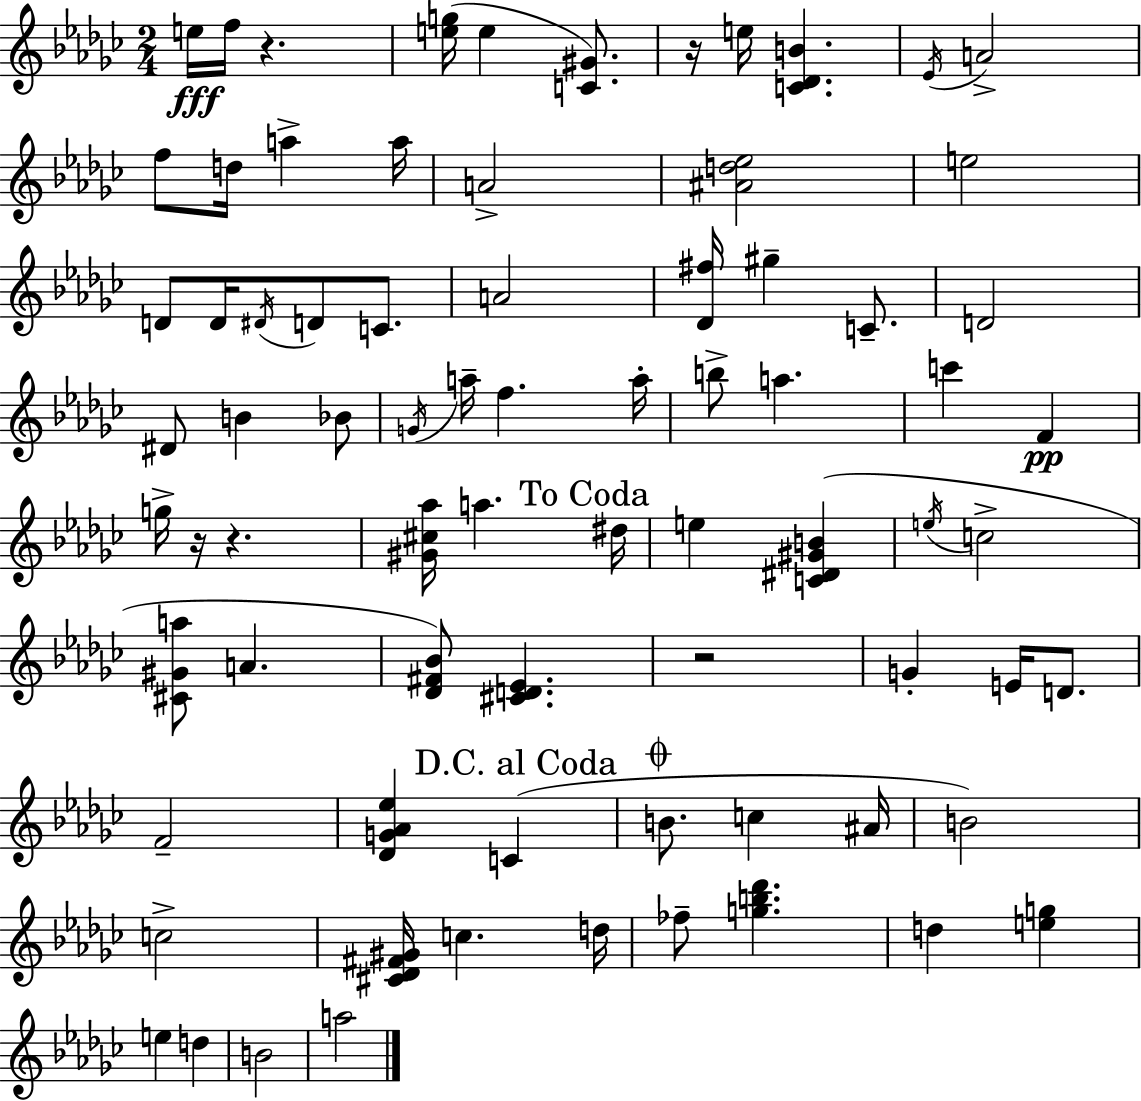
{
  \clef treble
  \numericTimeSignature
  \time 2/4
  \key ees \minor
  e''16\fff f''16 r4. | <e'' g''>16( e''4 <c' gis'>8.) | r16 e''16 <c' des' b'>4. | \acciaccatura { ees'16 } a'2-> | \break f''8 d''16 a''4-> a''16 | a'2-> | <ais' d'' ees''>2 | e''2 | \break d'8 d'16 \acciaccatura { dis'16 } d'8 c'8. | a'2 | <des' fis''>16 gis''4-- c'8.-- | d'2 | \break dis'8 b'4 bes'8 | \acciaccatura { g'16 } a''16-- f''4. a''16-. | b''8-> a''4. | c'''4 f'4\pp | \break g''16-> r16 r4. | <gis' cis'' aes''>16 a''4. dis''16 | \once \override Score.RehearsalMark.break-visibility = #begin-of-line-invisible \once \override Score.RehearsalMark.self-alignment-X = #RIGHT \mark "To Coda" e''4 <c' dis' gis' b'>4( | \acciaccatura { e''16 } c''2-> | \break <cis' gis' a''>8 a'4. | <des' fis' bes'>8) <cis' d' ees'>4. | r2 | g'4-. e'16 d'8. | \break f'2-- | <des' g' aes' ees''>4 c'4( | \once \override Score.RehearsalMark.break-visibility = #begin-of-line-invisible \once \override Score.RehearsalMark.self-alignment-X = #RIGHT \mark "D.C. al Coda" <>^\markup { \musicglyph "scripts.coda" } b'8. c''4 ais'16 | b'2) | \break c''2-> | <cis' des' fis' gis'>16 c''4. d''16 | fes''8-- <g'' b'' des'''>4. | d''4 <e'' g''>4 | \break e''4 d''4 | b'2 | a''2 | \bar "|."
}